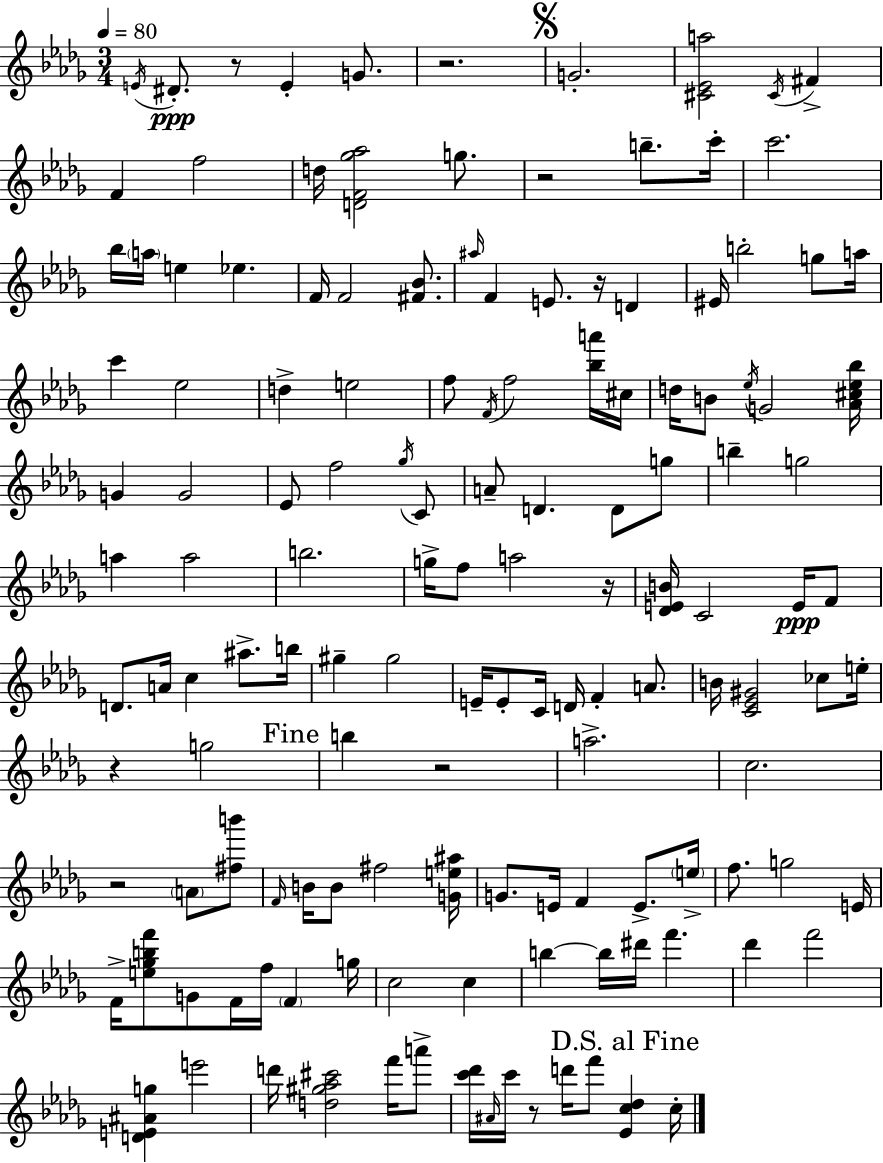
X:1
T:
M:3/4
L:1/8
Q:1/4=80
K:Bbm
{/=E/2} !ppp!.^D3/2 z .=E2 =G3/2 | z6 !segno!| .=G6 | [^CE=a]4 {/^C/2} !accent!^F2 |
F2 f4 | =d/2 [=DFga]4 =g3/2 | z4 !tenuto!=b3/2 .c'/2 | c'6 |
b/2 =a/2 =e2 _e3 | F/2 F4 [^FB]3/2 | {^a/2} F2 =E3/2 z/2 =D2 | ^E/2 .=b4 =g =a/2 |
c'2 e4 | !accent!=d2 =e4 | f {/F/2} f4 [b=a']/2 ^c/2 | =d/2 =B {/e/2} =G4 [A^ce_b]/2 |
=G2 =G4 | E f4 {/g/2} C | !tenuto!=A =D3 =D =g | !tenuto!=b2 =g4 |
=a2 =a4 | =b6 | !accent!=g/2 f =a4 z/2 | [D=E=B]/2 C4 !ppp!=E/2 F |
=D3/2 =A/2 c2 !accent!^a3/2 =b/2 | !tenuto!^g2 ^g4 | !tenuto!=E/2 .=E C/2 =D/2 .F2 =A3/2 | =B/2 [CE^G]4 _c .=e/2 |
z2 =g4 "^Fine"| =b2 z4 | !accent!=a6 | c6 |
z4 =A [^f=b'] | {F/2} =B/2 =B ^f4 [=G=e^a]/2 | =G3/2 =E/2 F2 !accent!=E3/2 !accent!=e/2 | f3/2 =g4 =E/2 |
!accent!F/2 [=eg=bf'] =G F/2 f/2 F2 =g/2 | c4 c2 | =b2- =b/2 ^d'/2 f'3 | d'2 f'4 |
[=D=E^A=g]2 =e'4 | =d'/2 [=d^ga^c']4 f'/2 !accent!=a' | [c'd']/2 {^A/2} c'/2 z =d'/2 f' [Ec_d]2 .c/2 "^D.S. al Fine"|]